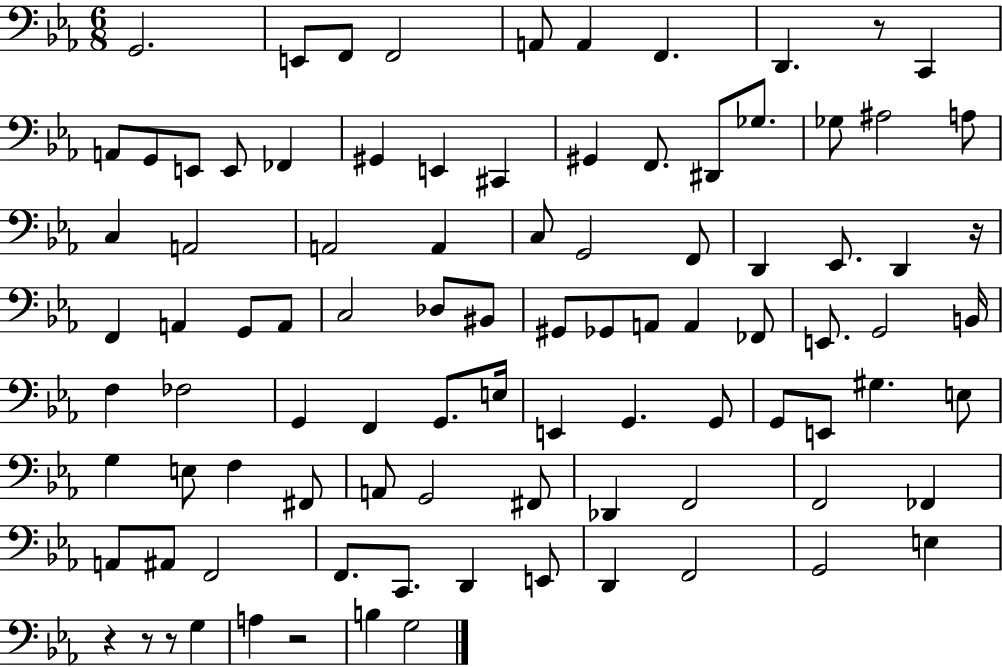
X:1
T:
M:6/8
L:1/8
K:Eb clef=bass
G,,6 | =E,, F,, F,,4 | =A,, =A,,2 F,,3 | D,,3 z C,,2 |
=A,, G,, =E,, =E,, _F,,2 | ^G,,2 =E,,2 ^C,,2 | ^G,,2 F,,3/2 ^D,, _G,3/2 | _G, ^A,4 =A, |
C,2 =A,,4 | =A,,4 =A,,2 | C, G,,4 F,, | D,,2 E,,3/2 D,,2 z/2 |
F,,2 =A,,2 G,, =A,, | C,4 _D, ^B,, | ^G,, _G,, =A,, =A,,2 _F,, | =E,,3/2 G,,4 =B,,/2 |
F,2 _F,4 | G,,2 F,,2 G,,3/2 =E,/2 | =E,,2 G,,3 G,, | G,, =E,, ^G,3 =E, |
G,2 =E, F,2 ^F,, | =A,, G,,4 ^F,, | _D,,2 F,,4 | F,,4 _F,,2 |
=A,, ^A,, F,,4 | F,,3/2 C,,3/2 D,,2 =E,, | D,,2 F,,4 | G,,4 =E,2 |
z2 z z G,2 | =A,2 z4 | =B,2 G,4 |]